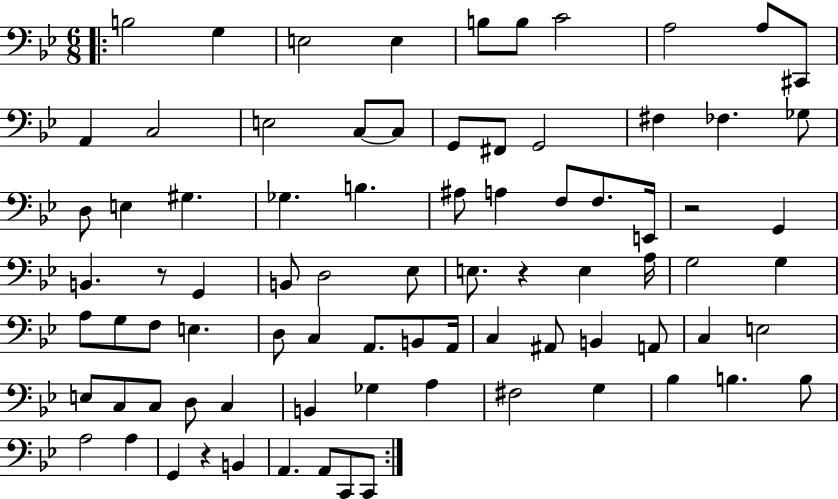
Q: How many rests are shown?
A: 4